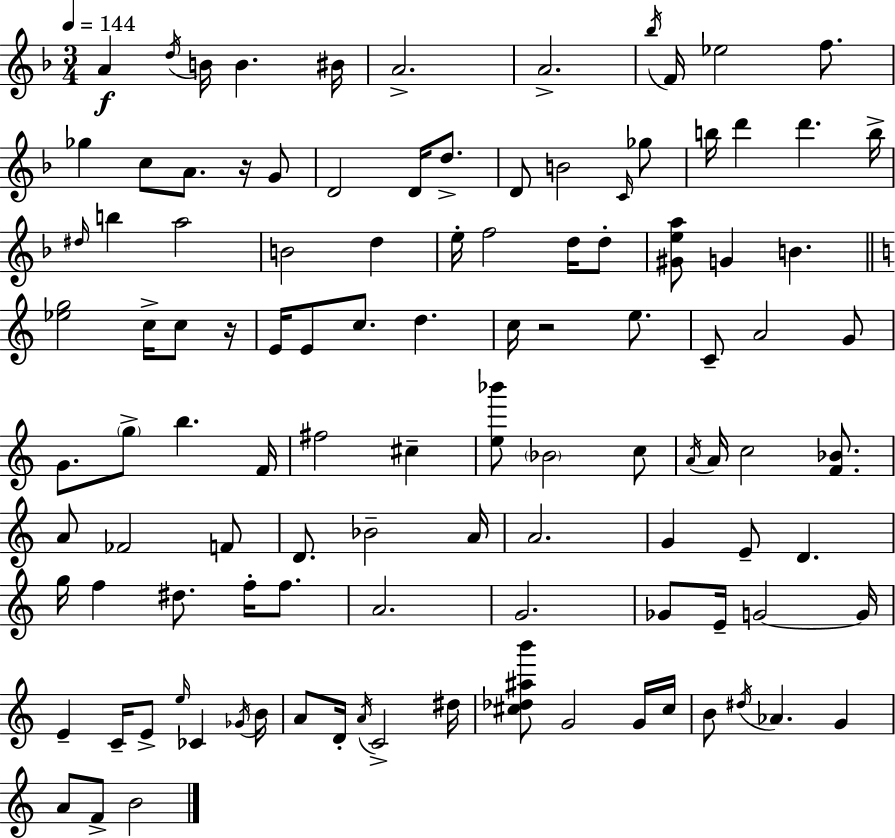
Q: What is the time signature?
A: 3/4